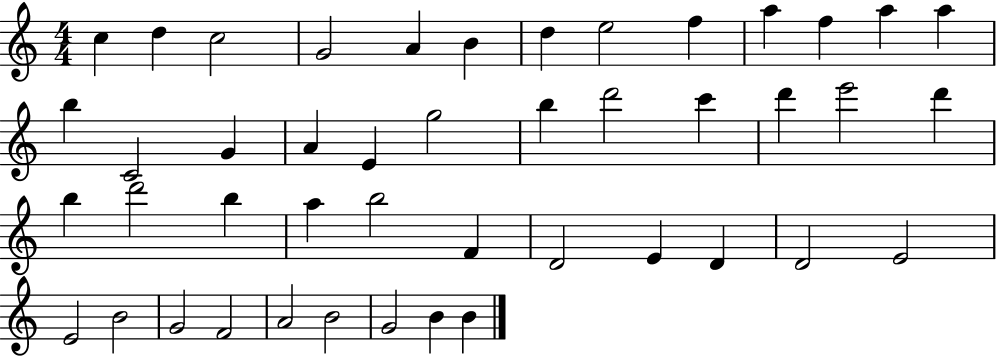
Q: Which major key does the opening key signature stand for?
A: C major